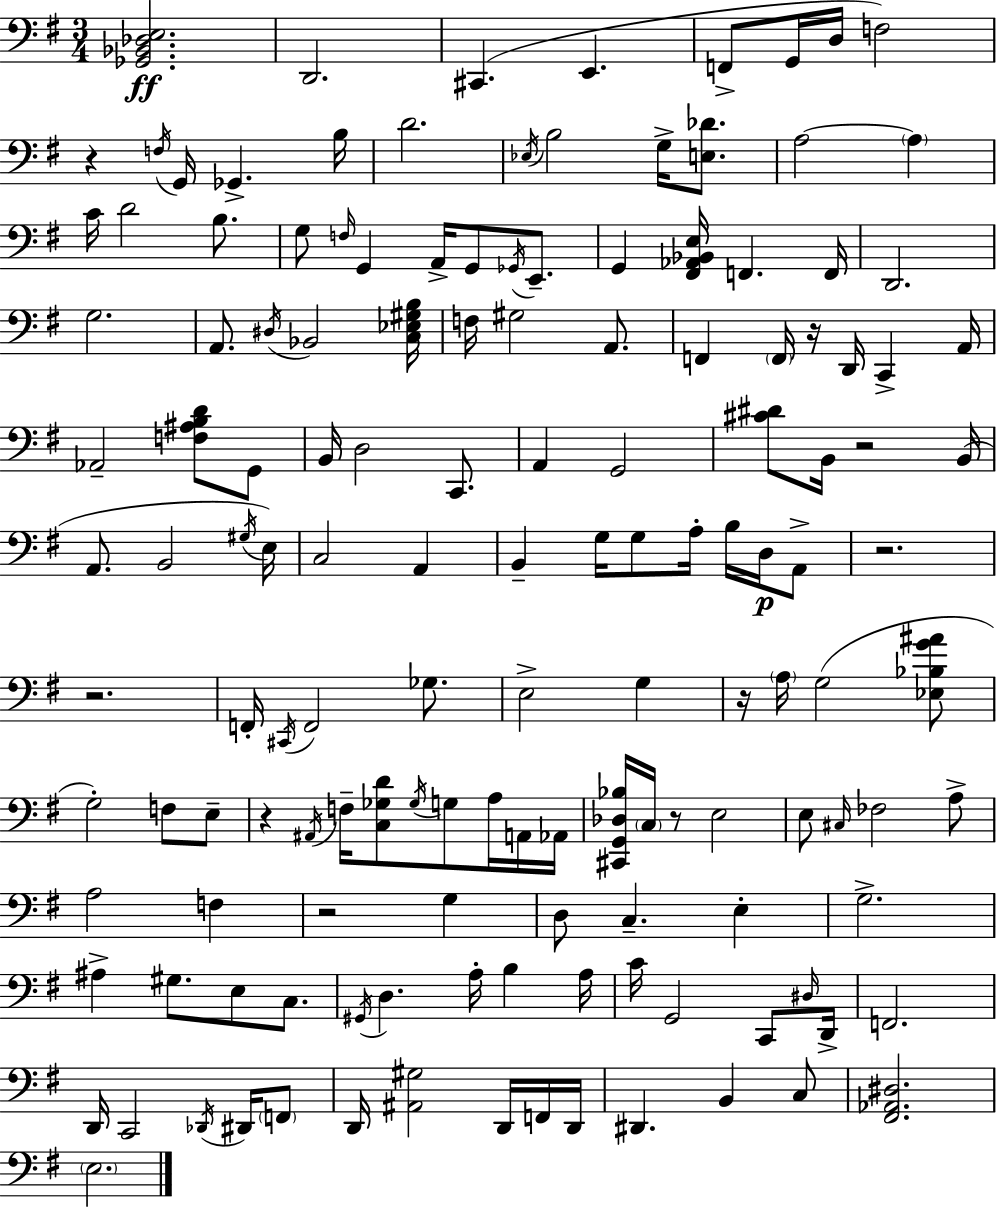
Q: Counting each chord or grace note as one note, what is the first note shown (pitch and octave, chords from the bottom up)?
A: [Gb2,Bb2,Db3,E3]